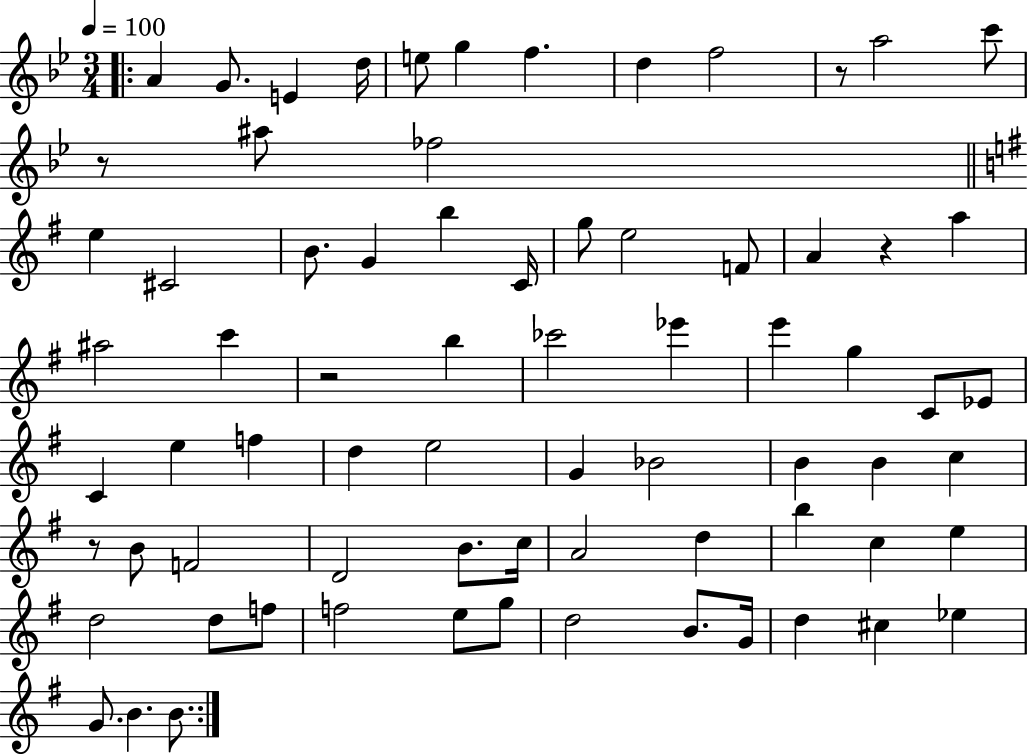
{
  \clef treble
  \numericTimeSignature
  \time 3/4
  \key bes \major
  \tempo 4 = 100
  \repeat volta 2 { \bar ".|:" a'4 g'8. e'4 d''16 | e''8 g''4 f''4. | d''4 f''2 | r8 a''2 c'''8 | \break r8 ais''8 fes''2 | \bar "||" \break \key e \minor e''4 cis'2 | b'8. g'4 b''4 c'16 | g''8 e''2 f'8 | a'4 r4 a''4 | \break ais''2 c'''4 | r2 b''4 | ces'''2 ees'''4 | e'''4 g''4 c'8 ees'8 | \break c'4 e''4 f''4 | d''4 e''2 | g'4 bes'2 | b'4 b'4 c''4 | \break r8 b'8 f'2 | d'2 b'8. c''16 | a'2 d''4 | b''4 c''4 e''4 | \break d''2 d''8 f''8 | f''2 e''8 g''8 | d''2 b'8. g'16 | d''4 cis''4 ees''4 | \break g'8. b'4. b'8. | }
}